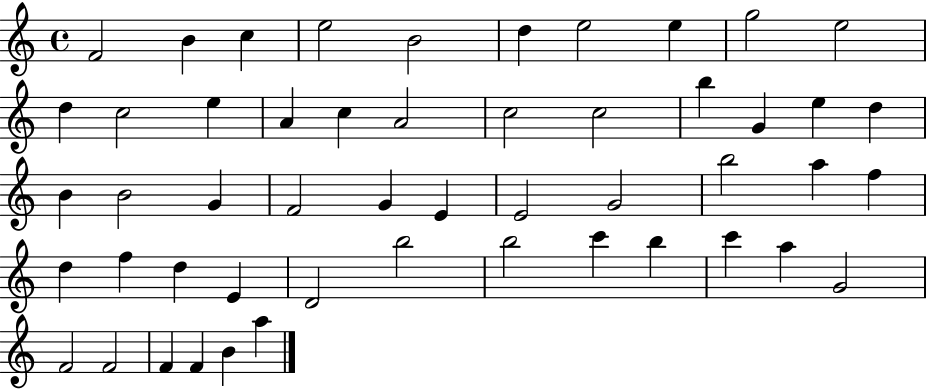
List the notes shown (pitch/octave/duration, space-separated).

F4/h B4/q C5/q E5/h B4/h D5/q E5/h E5/q G5/h E5/h D5/q C5/h E5/q A4/q C5/q A4/h C5/h C5/h B5/q G4/q E5/q D5/q B4/q B4/h G4/q F4/h G4/q E4/q E4/h G4/h B5/h A5/q F5/q D5/q F5/q D5/q E4/q D4/h B5/h B5/h C6/q B5/q C6/q A5/q G4/h F4/h F4/h F4/q F4/q B4/q A5/q